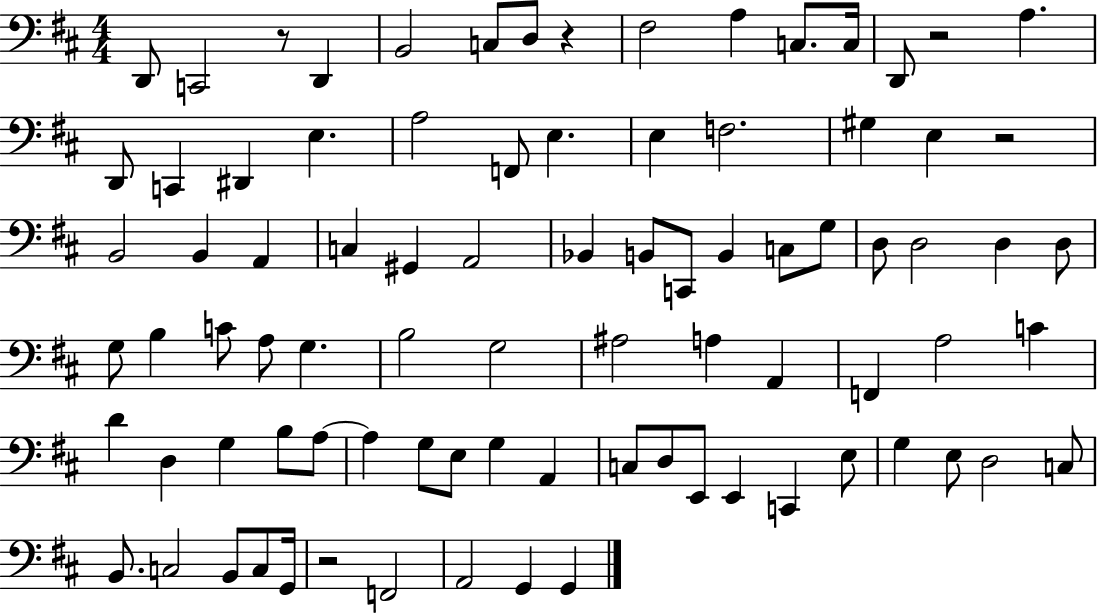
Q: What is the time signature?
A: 4/4